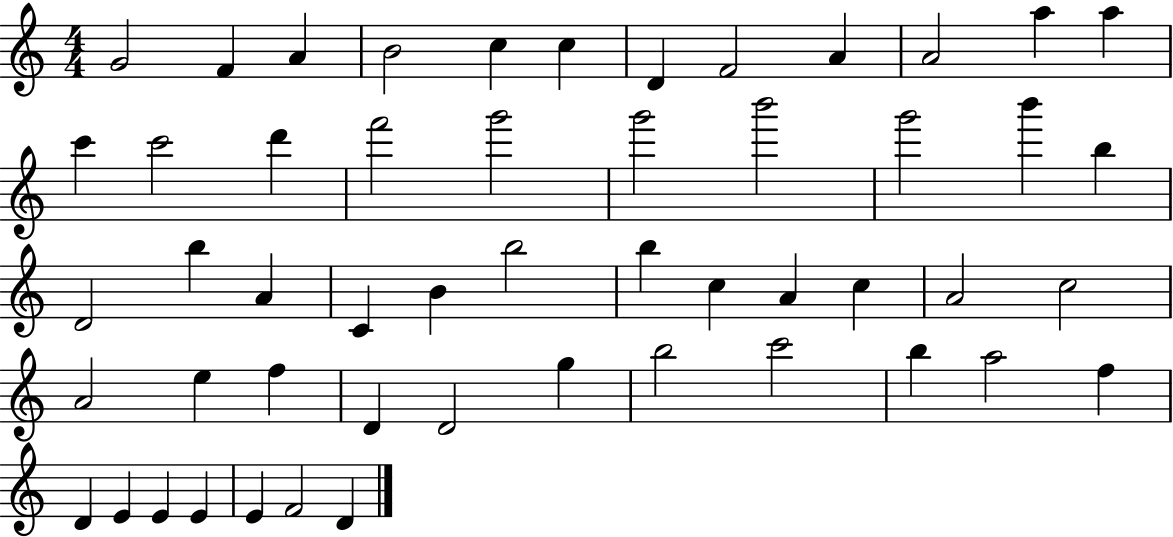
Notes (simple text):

G4/h F4/q A4/q B4/h C5/q C5/q D4/q F4/h A4/q A4/h A5/q A5/q C6/q C6/h D6/q F6/h G6/h G6/h B6/h G6/h B6/q B5/q D4/h B5/q A4/q C4/q B4/q B5/h B5/q C5/q A4/q C5/q A4/h C5/h A4/h E5/q F5/q D4/q D4/h G5/q B5/h C6/h B5/q A5/h F5/q D4/q E4/q E4/q E4/q E4/q F4/h D4/q